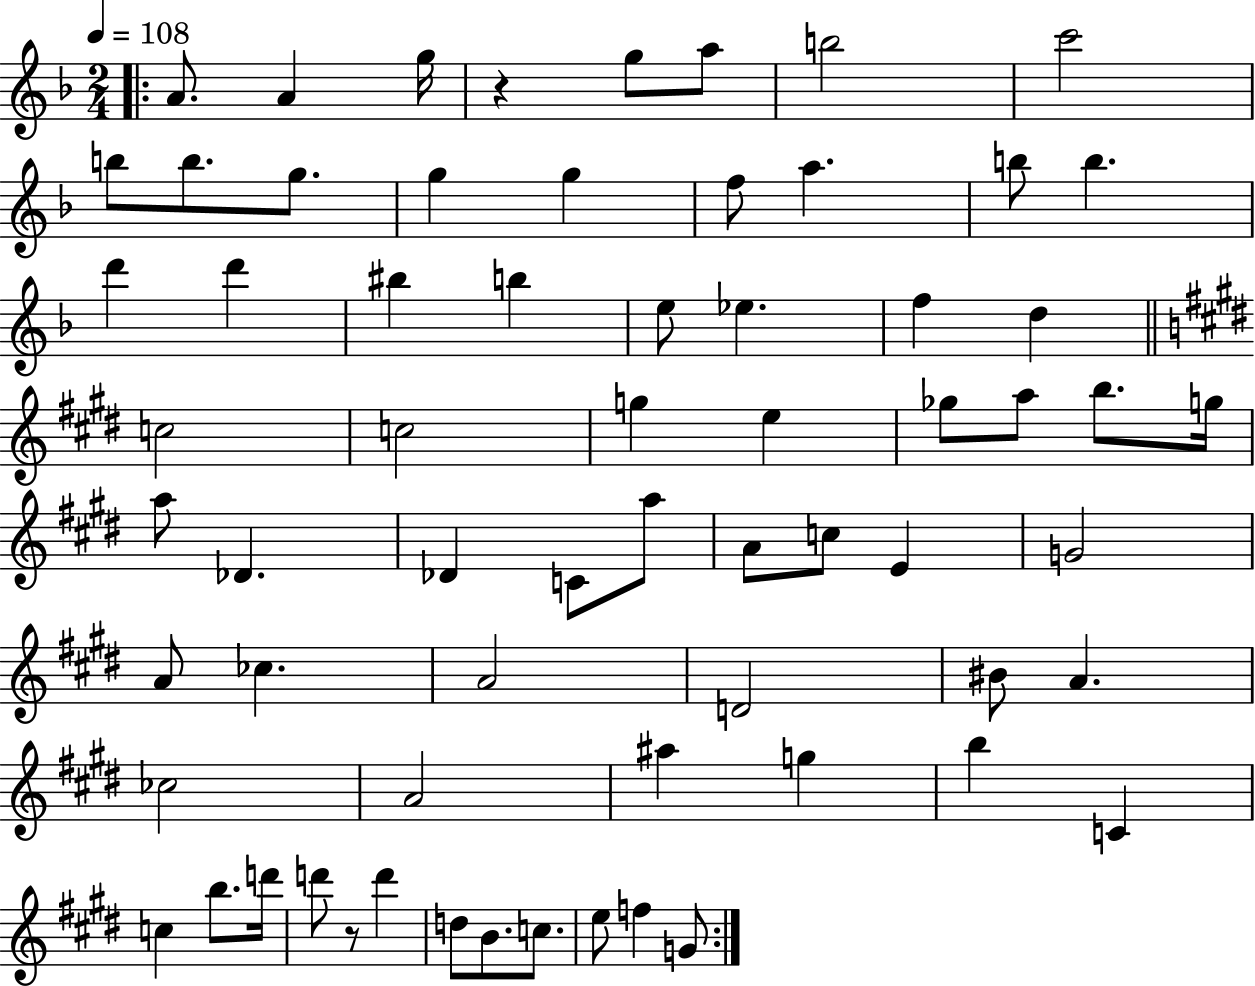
A4/e. A4/q G5/s R/q G5/e A5/e B5/h C6/h B5/e B5/e. G5/e. G5/q G5/q F5/e A5/q. B5/e B5/q. D6/q D6/q B#5/q B5/q E5/e Eb5/q. F5/q D5/q C5/h C5/h G5/q E5/q Gb5/e A5/e B5/e. G5/s A5/e Db4/q. Db4/q C4/e A5/e A4/e C5/e E4/q G4/h A4/e Cb5/q. A4/h D4/h B#4/e A4/q. Cb5/h A4/h A#5/q G5/q B5/q C4/q C5/q B5/e. D6/s D6/e R/e D6/q D5/e B4/e. C5/e. E5/e F5/q G4/e